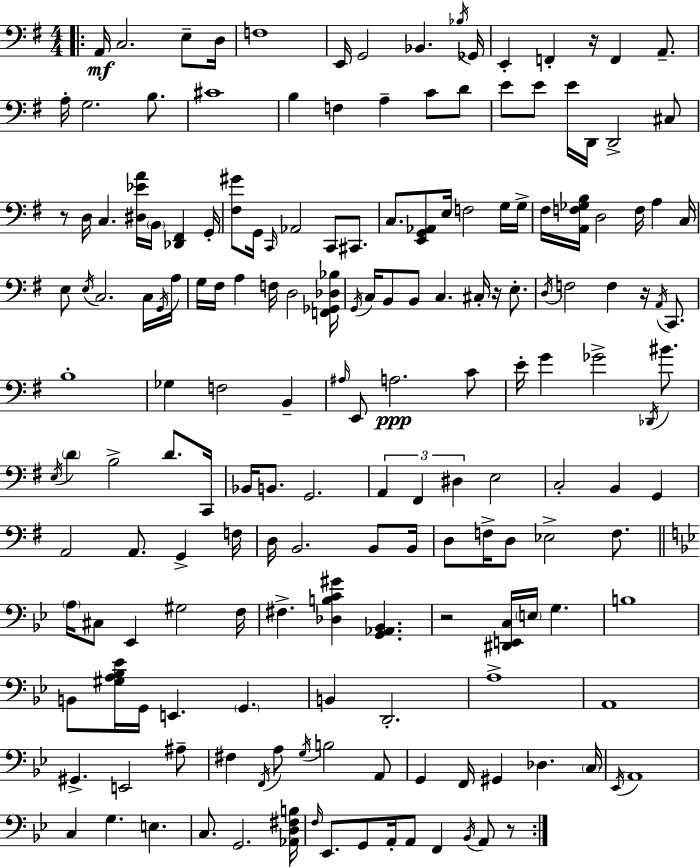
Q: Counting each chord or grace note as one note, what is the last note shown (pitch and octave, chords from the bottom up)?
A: A2